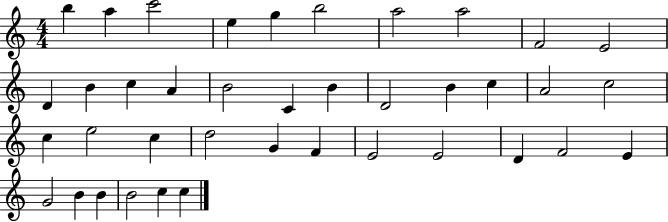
B5/q A5/q C6/h E5/q G5/q B5/h A5/h A5/h F4/h E4/h D4/q B4/q C5/q A4/q B4/h C4/q B4/q D4/h B4/q C5/q A4/h C5/h C5/q E5/h C5/q D5/h G4/q F4/q E4/h E4/h D4/q F4/h E4/q G4/h B4/q B4/q B4/h C5/q C5/q